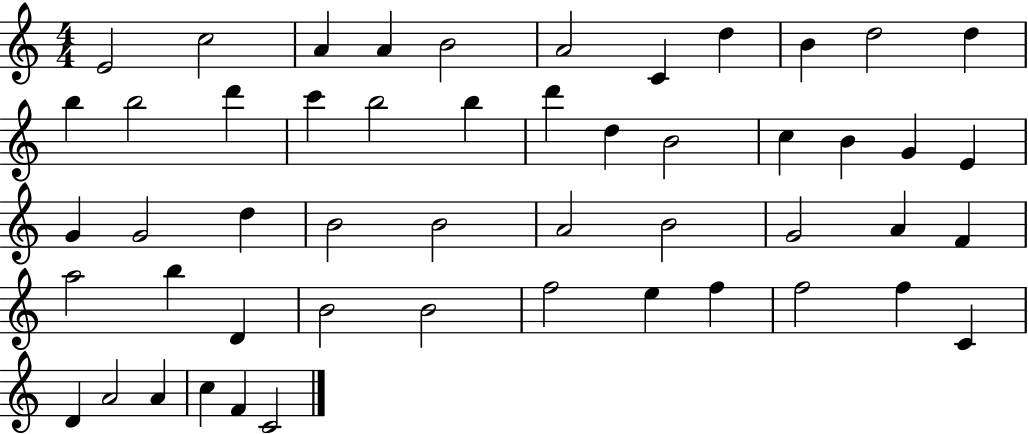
{
  \clef treble
  \numericTimeSignature
  \time 4/4
  \key c \major
  e'2 c''2 | a'4 a'4 b'2 | a'2 c'4 d''4 | b'4 d''2 d''4 | \break b''4 b''2 d'''4 | c'''4 b''2 b''4 | d'''4 d''4 b'2 | c''4 b'4 g'4 e'4 | \break g'4 g'2 d''4 | b'2 b'2 | a'2 b'2 | g'2 a'4 f'4 | \break a''2 b''4 d'4 | b'2 b'2 | f''2 e''4 f''4 | f''2 f''4 c'4 | \break d'4 a'2 a'4 | c''4 f'4 c'2 | \bar "|."
}